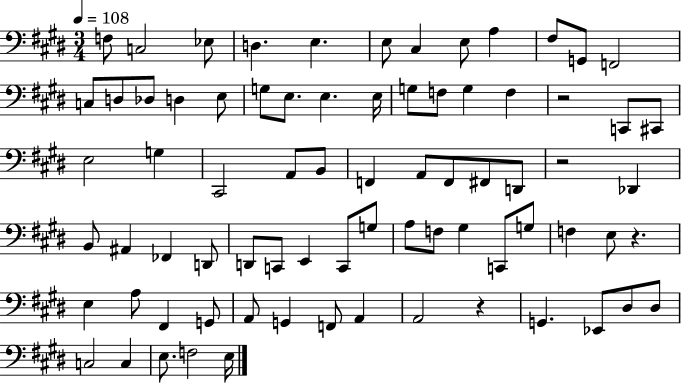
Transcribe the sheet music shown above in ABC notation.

X:1
T:
M:3/4
L:1/8
Q:1/4=108
K:E clef=bass
=F, =C,4 _E, | =D,3 E,3 | E, C,2 E, A,2 | F, =G,, =F,,4 |
=C, =D, _D, =D,2 E, | =G, E,3/2 E,3 E,/2 | =G, =F, =G,2 =F,2 | z4 =C,, ^C,, |
E,4 =G,2 | C,,4 A,, B,, | =F,,2 A,, =F,, ^F,, =D,, | z4 _D,,2 |
B,, ^A,,2 _F,,2 =D,, | =D,, =C,, E,,2 =C,, =G, | A, =F, G,2 =C,, =G, | =F,2 E, z3 |
E,2 A, F,,2 =G,, | A,, =G,,2 =F,, A,,2 | A,,4 z2 | =G,,3 _E,, D, D, |
=C,4 =C,2 | E,3/2 =F,4 E,/2 |]